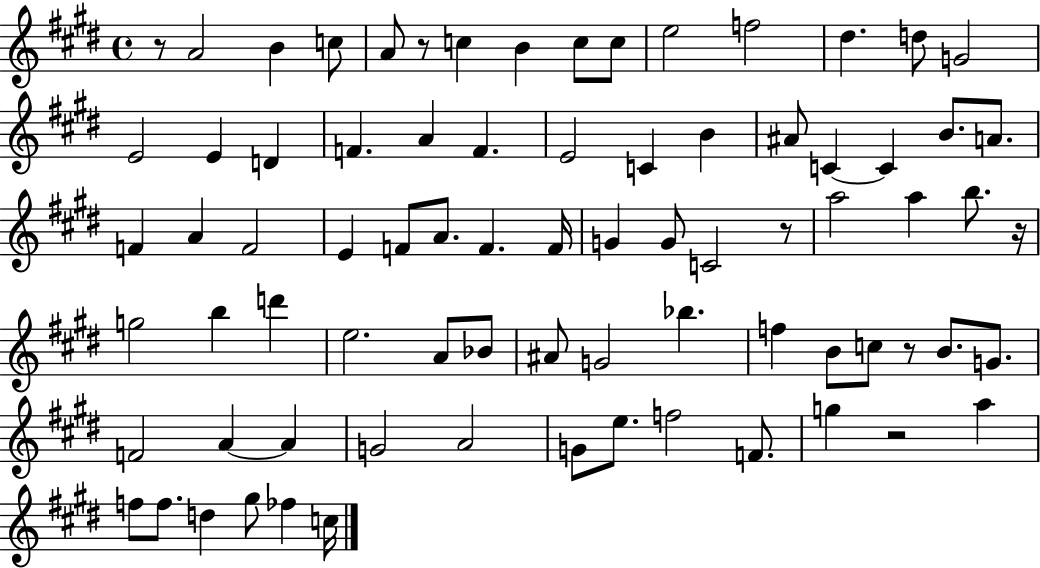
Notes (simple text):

R/e A4/h B4/q C5/e A4/e R/e C5/q B4/q C5/e C5/e E5/h F5/h D#5/q. D5/e G4/h E4/h E4/q D4/q F4/q. A4/q F4/q. E4/h C4/q B4/q A#4/e C4/q C4/q B4/e. A4/e. F4/q A4/q F4/h E4/q F4/e A4/e. F4/q. F4/s G4/q G4/e C4/h R/e A5/h A5/q B5/e. R/s G5/h B5/q D6/q E5/h. A4/e Bb4/e A#4/e G4/h Bb5/q. F5/q B4/e C5/e R/e B4/e. G4/e. F4/h A4/q A4/q G4/h A4/h G4/e E5/e. F5/h F4/e. G5/q R/h A5/q F5/e F5/e. D5/q G#5/e Fb5/q C5/s